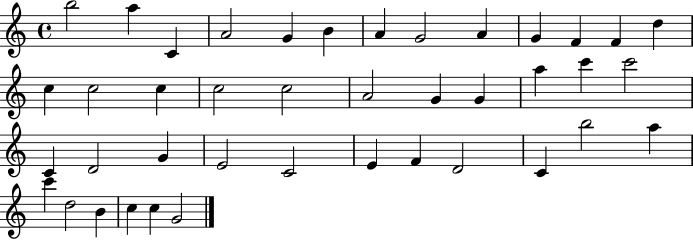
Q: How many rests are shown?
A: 0